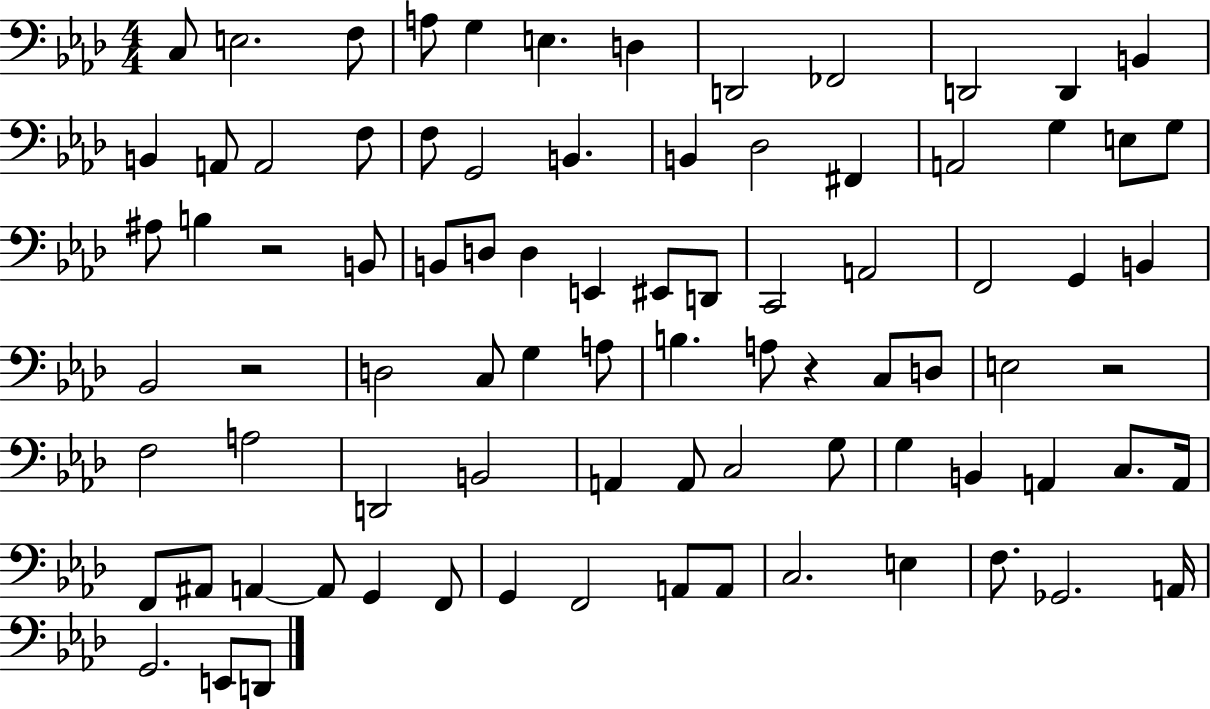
C3/e E3/h. F3/e A3/e G3/q E3/q. D3/q D2/h Fb2/h D2/h D2/q B2/q B2/q A2/e A2/h F3/e F3/e G2/h B2/q. B2/q Db3/h F#2/q A2/h G3/q E3/e G3/e A#3/e B3/q R/h B2/e B2/e D3/e D3/q E2/q E#2/e D2/e C2/h A2/h F2/h G2/q B2/q Bb2/h R/h D3/h C3/e G3/q A3/e B3/q. A3/e R/q C3/e D3/e E3/h R/h F3/h A3/h D2/h B2/h A2/q A2/e C3/h G3/e G3/q B2/q A2/q C3/e. A2/s F2/e A#2/e A2/q A2/e G2/q F2/e G2/q F2/h A2/e A2/e C3/h. E3/q F3/e. Gb2/h. A2/s G2/h. E2/e D2/e